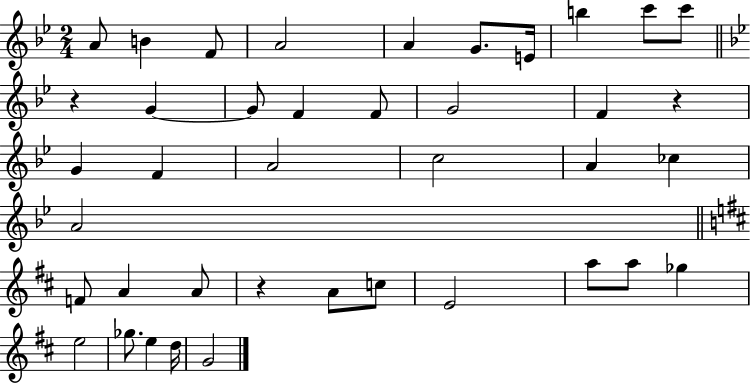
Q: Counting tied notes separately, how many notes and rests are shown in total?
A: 40